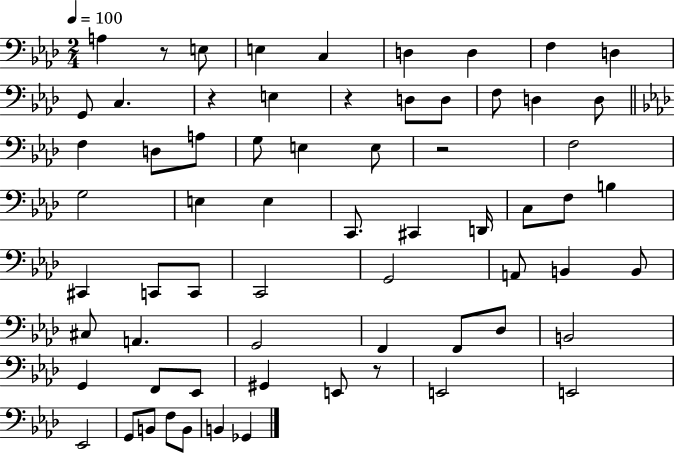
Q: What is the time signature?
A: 2/4